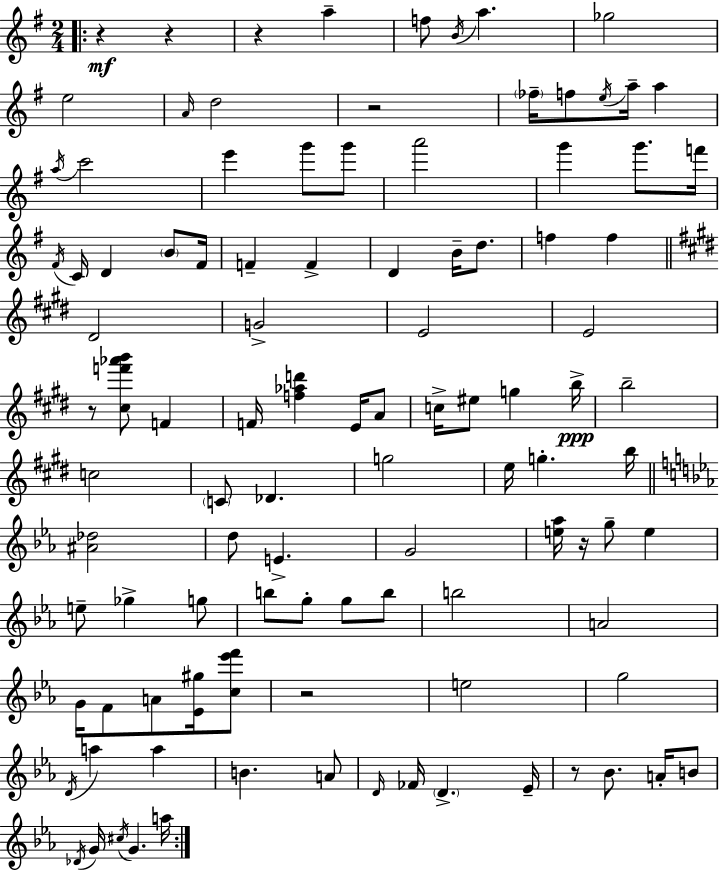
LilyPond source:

{
  \clef treble
  \numericTimeSignature
  \time 2/4
  \key g \major
  \repeat volta 2 { \bar ".|:" r4\mf r4 | r4 a''4-- | f''8 \acciaccatura { b'16 } a''4. | ges''2 | \break e''2 | \grace { a'16 } d''2 | r2 | \parenthesize fes''16-- f''8 \acciaccatura { e''16 } a''16-- a''4 | \break \acciaccatura { a''16 } c'''2 | e'''4 g'''8 g'''8 | a'''2 | g'''4 g'''8. f'''16 | \break \acciaccatura { fis'16 } c'16 d'4 \parenthesize b'8 fis'16 | f'4-- f'4-> | d'4 b'16-- d''8. | f''4 f''4 | \break \bar "||" \break \key e \major dis'2 | g'2-> | e'2 | e'2 | \break r8 <cis'' f''' aes''' b'''>8 f'4 | f'16 <f'' aes'' d'''>4 e'16 a'8 | c''16-> eis''8 g''4 b''16->\ppp | b''2-- | \break c''2 | \parenthesize c'8 des'4. | g''2 | e''16 g''4.-. b''16 | \break \bar "||" \break \key ees \major <ais' des''>2 | d''8 e'4.-> | g'2 | <e'' aes''>16 r16 g''8-- e''4 | \break e''8-- ges''4-> g''8 | b''8 g''8-. g''8 b''8 | b''2 | a'2 | \break g'16 f'8 a'8 <ees' gis''>16 <c'' ees''' f'''>8 | r2 | e''2 | g''2 | \break \acciaccatura { d'16 } a''4 a''4 | b'4. a'8 | \grace { d'16 } fes'16 \parenthesize d'4.-> ees'16-- | r8 bes'8. a'16-. b'8 | \break \acciaccatura { des'16 } g'16 \acciaccatura { cis''16 } g'4. a''16 | }
}